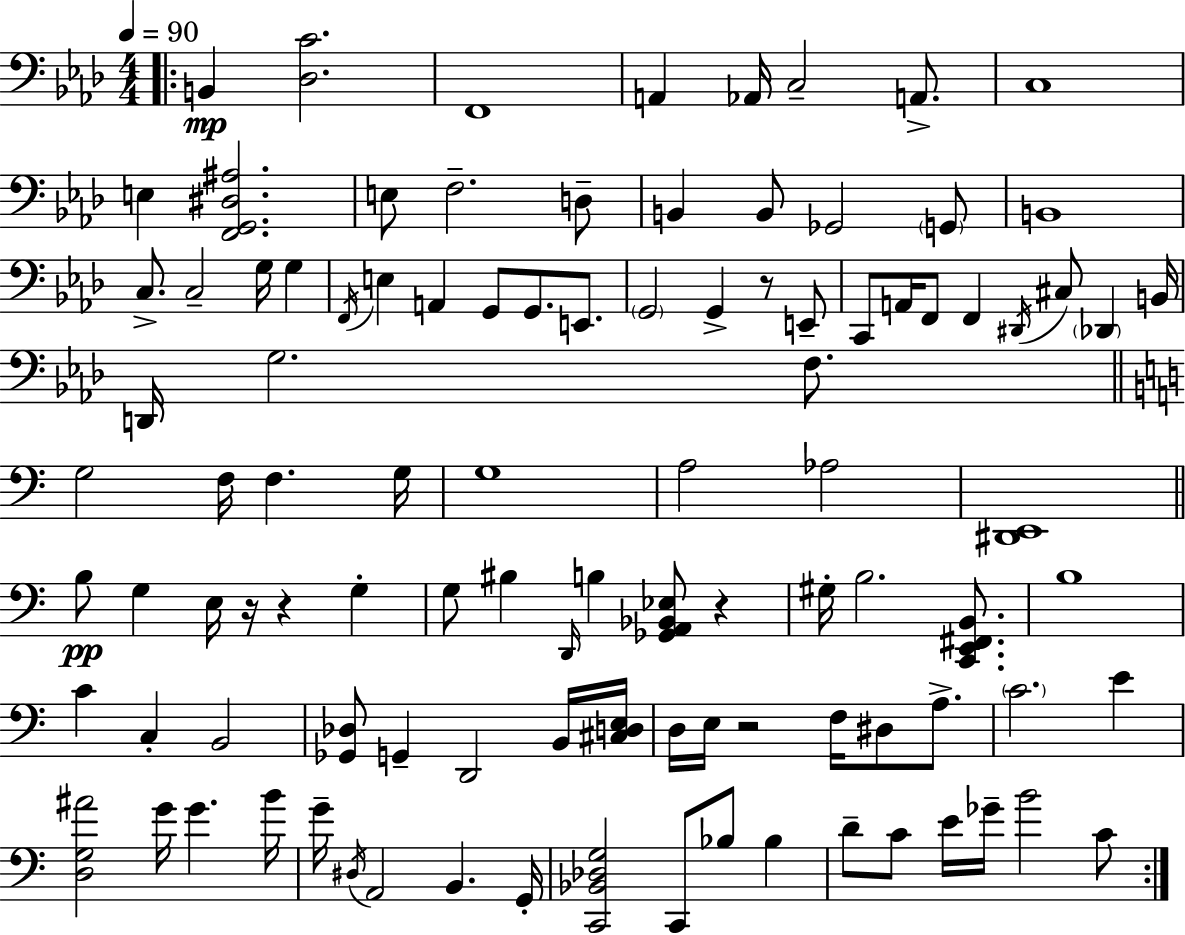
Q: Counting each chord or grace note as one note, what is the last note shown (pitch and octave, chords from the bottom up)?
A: C4